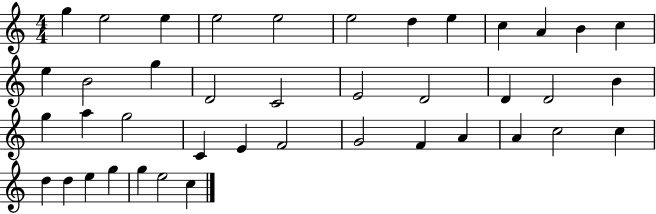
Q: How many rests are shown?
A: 0